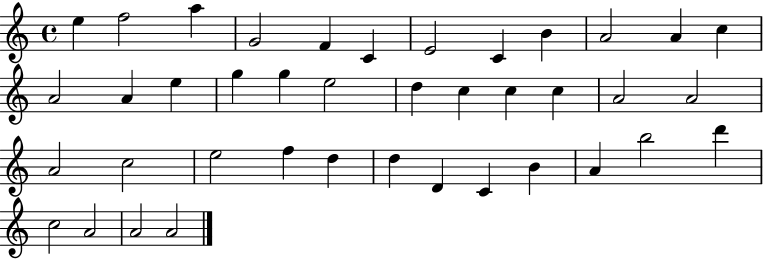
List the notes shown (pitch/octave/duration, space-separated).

E5/q F5/h A5/q G4/h F4/q C4/q E4/h C4/q B4/q A4/h A4/q C5/q A4/h A4/q E5/q G5/q G5/q E5/h D5/q C5/q C5/q C5/q A4/h A4/h A4/h C5/h E5/h F5/q D5/q D5/q D4/q C4/q B4/q A4/q B5/h D6/q C5/h A4/h A4/h A4/h